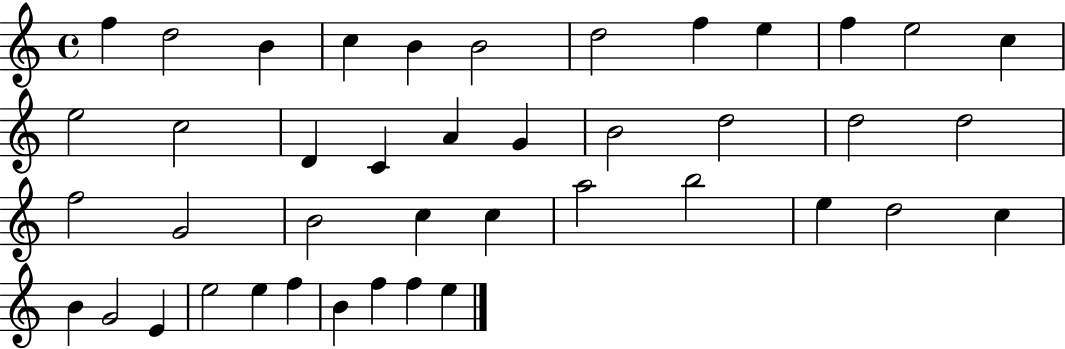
{
  \clef treble
  \time 4/4
  \defaultTimeSignature
  \key c \major
  f''4 d''2 b'4 | c''4 b'4 b'2 | d''2 f''4 e''4 | f''4 e''2 c''4 | \break e''2 c''2 | d'4 c'4 a'4 g'4 | b'2 d''2 | d''2 d''2 | \break f''2 g'2 | b'2 c''4 c''4 | a''2 b''2 | e''4 d''2 c''4 | \break b'4 g'2 e'4 | e''2 e''4 f''4 | b'4 f''4 f''4 e''4 | \bar "|."
}